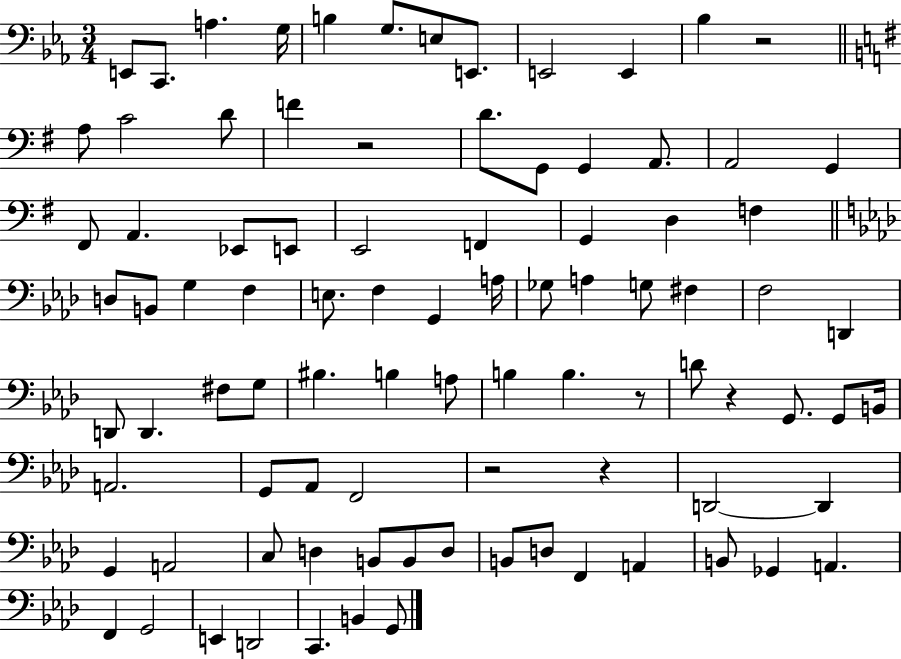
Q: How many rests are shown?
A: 6